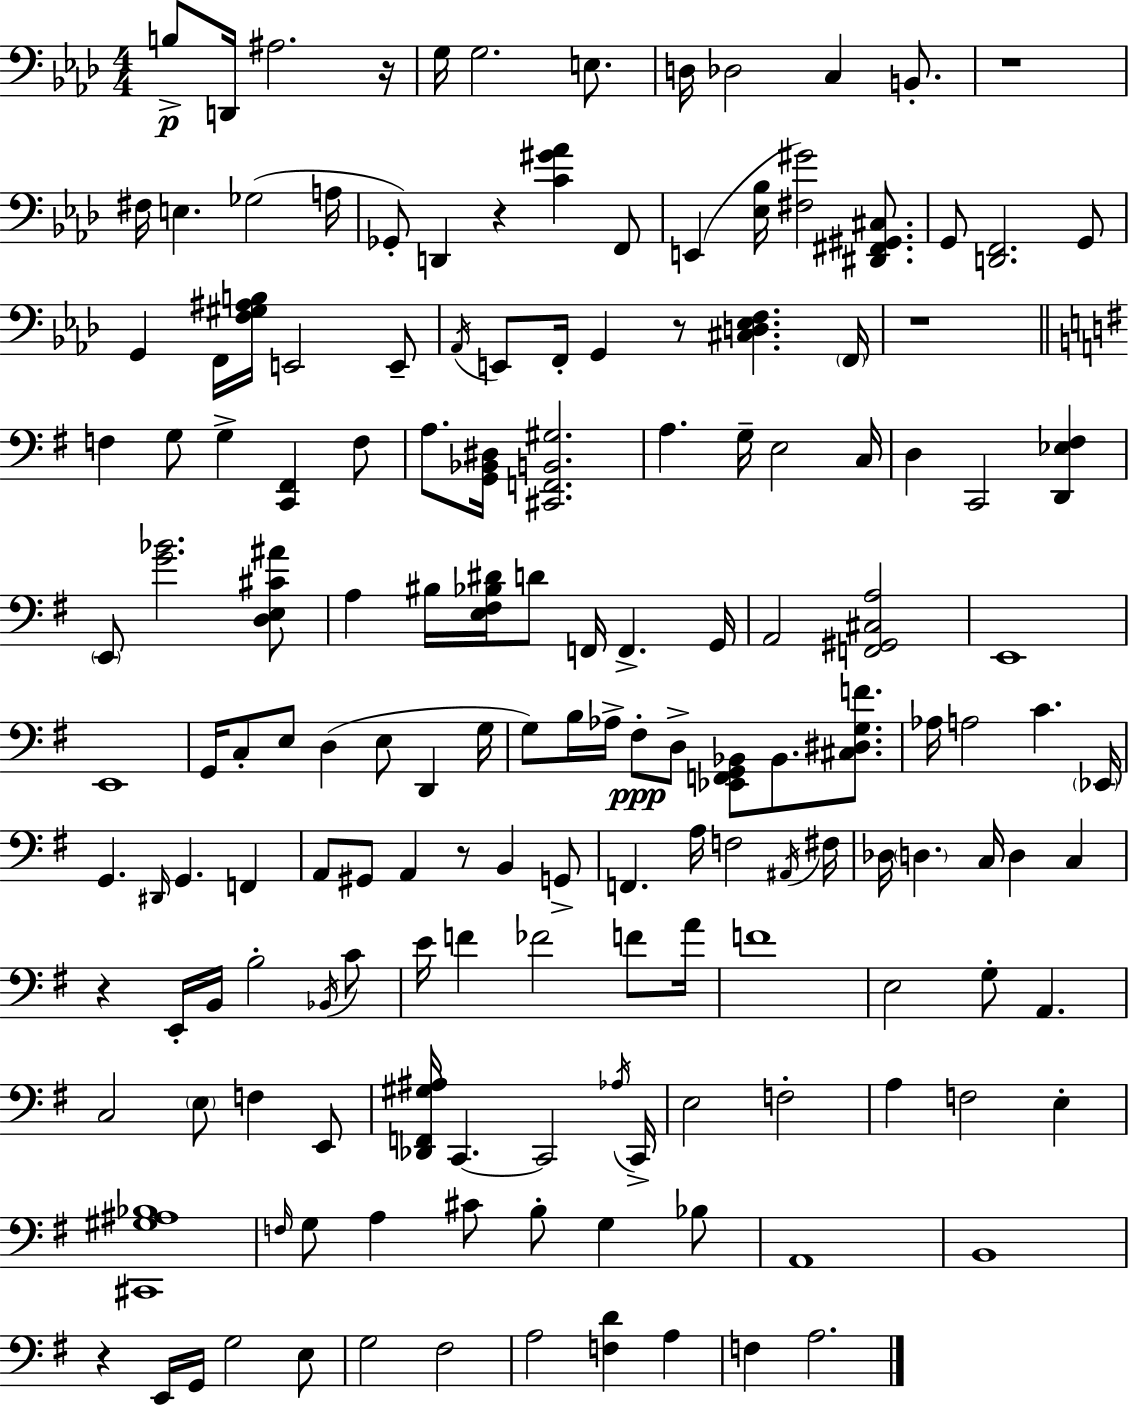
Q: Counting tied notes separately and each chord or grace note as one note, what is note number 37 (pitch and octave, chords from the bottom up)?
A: F3